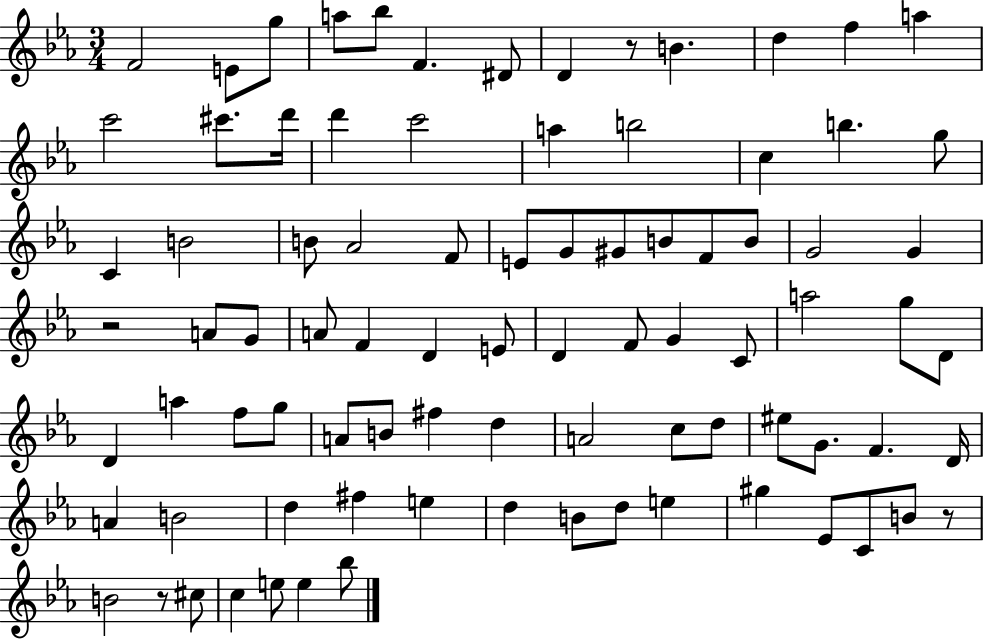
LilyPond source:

{
  \clef treble
  \numericTimeSignature
  \time 3/4
  \key ees \major
  f'2 e'8 g''8 | a''8 bes''8 f'4. dis'8 | d'4 r8 b'4. | d''4 f''4 a''4 | \break c'''2 cis'''8. d'''16 | d'''4 c'''2 | a''4 b''2 | c''4 b''4. g''8 | \break c'4 b'2 | b'8 aes'2 f'8 | e'8 g'8 gis'8 b'8 f'8 b'8 | g'2 g'4 | \break r2 a'8 g'8 | a'8 f'4 d'4 e'8 | d'4 f'8 g'4 c'8 | a''2 g''8 d'8 | \break d'4 a''4 f''8 g''8 | a'8 b'8 fis''4 d''4 | a'2 c''8 d''8 | eis''8 g'8. f'4. d'16 | \break a'4 b'2 | d''4 fis''4 e''4 | d''4 b'8 d''8 e''4 | gis''4 ees'8 c'8 b'8 r8 | \break b'2 r8 cis''8 | c''4 e''8 e''4 bes''8 | \bar "|."
}